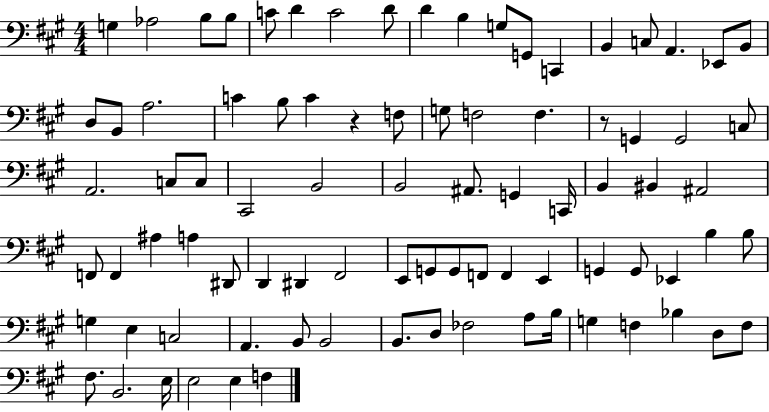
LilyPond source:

{
  \clef bass
  \numericTimeSignature
  \time 4/4
  \key a \major
  g4 aes2 b8 b8 | c'8 d'4 c'2 d'8 | d'4 b4 g8 g,8 c,4 | b,4 c8 a,4. ees,8 b,8 | \break d8 b,8 a2. | c'4 b8 c'4 r4 f8 | g8 f2 f4. | r8 g,4 g,2 c8 | \break a,2. c8 c8 | cis,2 b,2 | b,2 ais,8. g,4 c,16 | b,4 bis,4 ais,2 | \break f,8 f,4 ais4 a4 dis,8 | d,4 dis,4 fis,2 | e,8 g,8 g,8 f,8 f,4 e,4 | g,4 g,8 ees,4 b4 b8 | \break g4 e4 c2 | a,4. b,8 b,2 | b,8. d8 fes2 a8 b16 | g4 f4 bes4 d8 f8 | \break fis8. b,2. e16 | e2 e4 f4 | \bar "|."
}